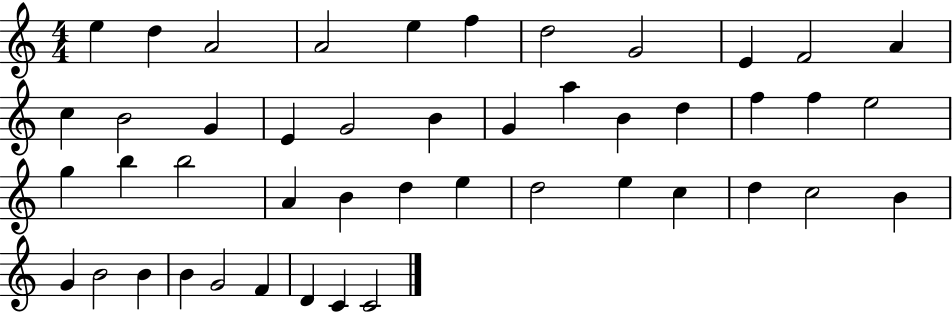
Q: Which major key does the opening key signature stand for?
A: C major